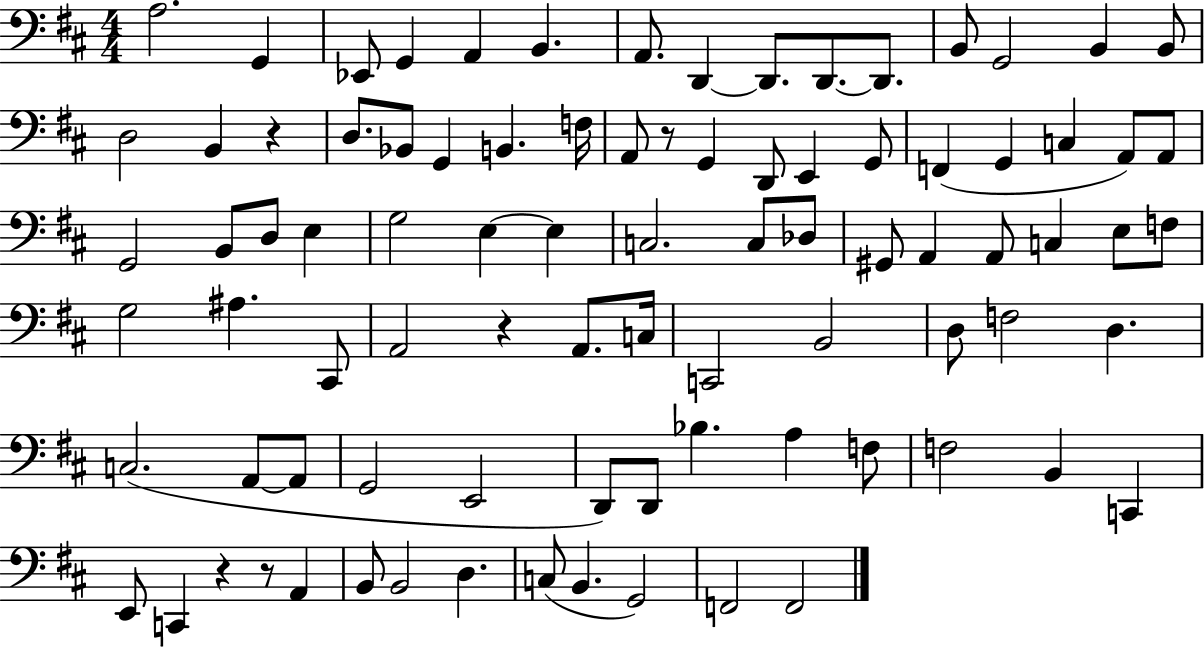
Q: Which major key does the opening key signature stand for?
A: D major